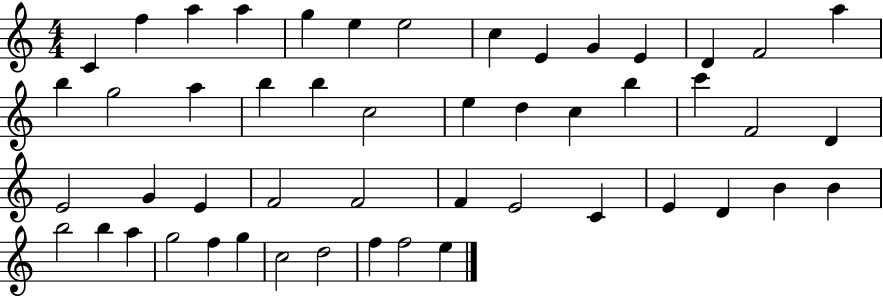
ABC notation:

X:1
T:
M:4/4
L:1/8
K:C
C2 f2 a2 a2 | g2 e2 e4 | c2 E2 G2 E2 | D2 F4 a2 |
b2 g4 a2 | b2 b2 c4 | e2 d2 c2 b2 | c'2 F4 D2 |
E4 G2 E2 | F4 F4 | F2 E4 C2 | E2 D2 B2 B2 |
b4 b2 a2 | g4 f2 g2 | c4 d4 | f2 f4 e2 |]